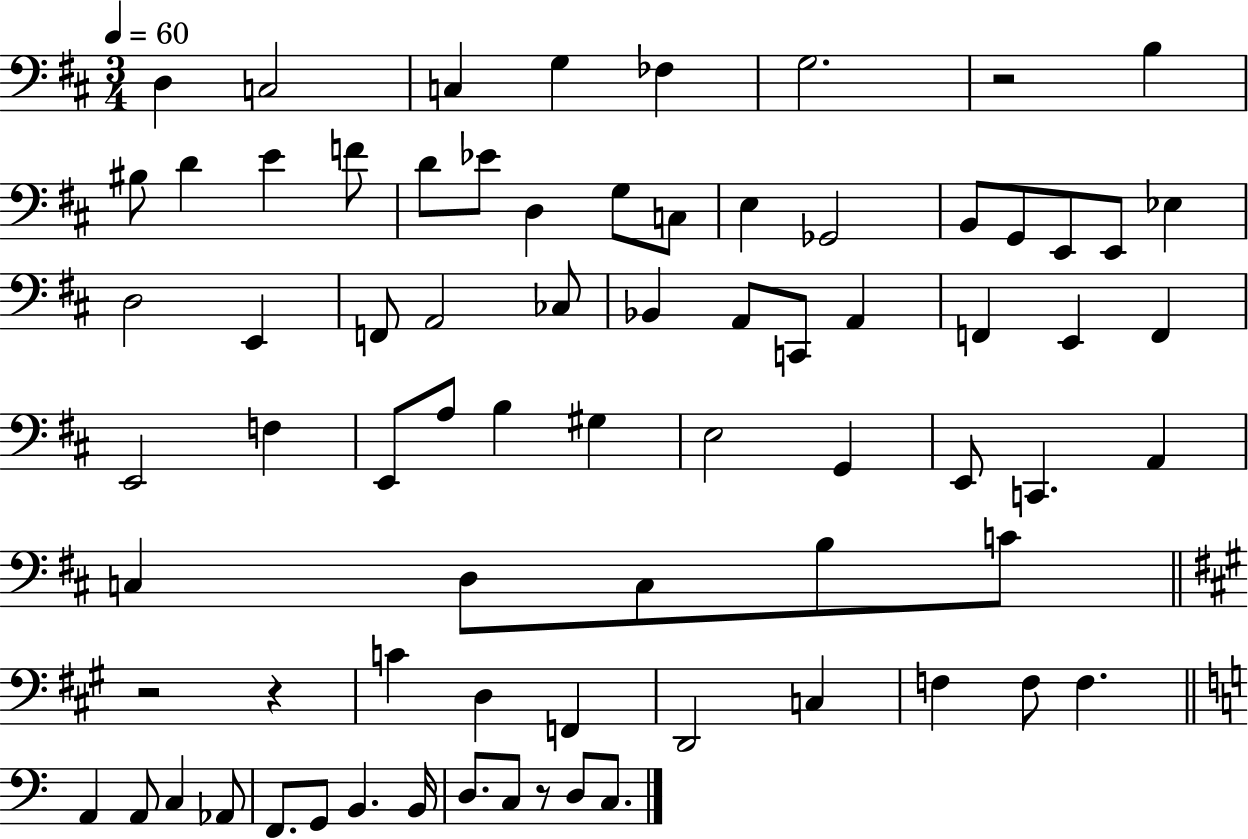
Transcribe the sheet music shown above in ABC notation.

X:1
T:
M:3/4
L:1/8
Q:1/4=60
K:D clef=bass
D,2 =C,4 | =C,2 G,2 _F,2 | G,6 | z4 B,2 |
^B, D2 E2 =F | D _E D,2 G, =C, | E,2 _G,,4 | B,, G,, E,, E,, _E,2 |
D,4 E,,2 | =F,, A,,4 _C, | _B,,2 A,, =C,, A,,2 | =F,,2 E,,2 =F,,2 |
E,,4 =F,2 | E,, A, B,2 ^G,2 | E,4 G,,2 | E,, =C,,3 A,,2 |
=C,2 D, =C, B, =C ||
K:A clef=bass
z4 z2 | =C2 D,2 =F,,2 | D,,4 =C,2 | =F,2 =F, =F,3 ||
K:C clef=bass
A,,2 A,, C,2 _A,, | F,,3/2 G,, B,,3 B,,/2 | D,3/2 C, z D, C,3/2 |]